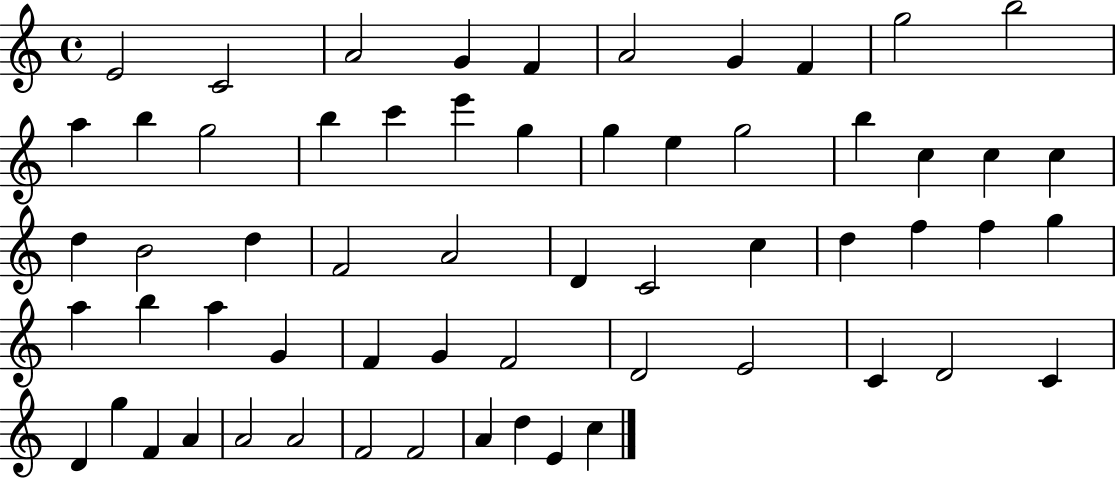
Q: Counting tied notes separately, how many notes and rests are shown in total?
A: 60